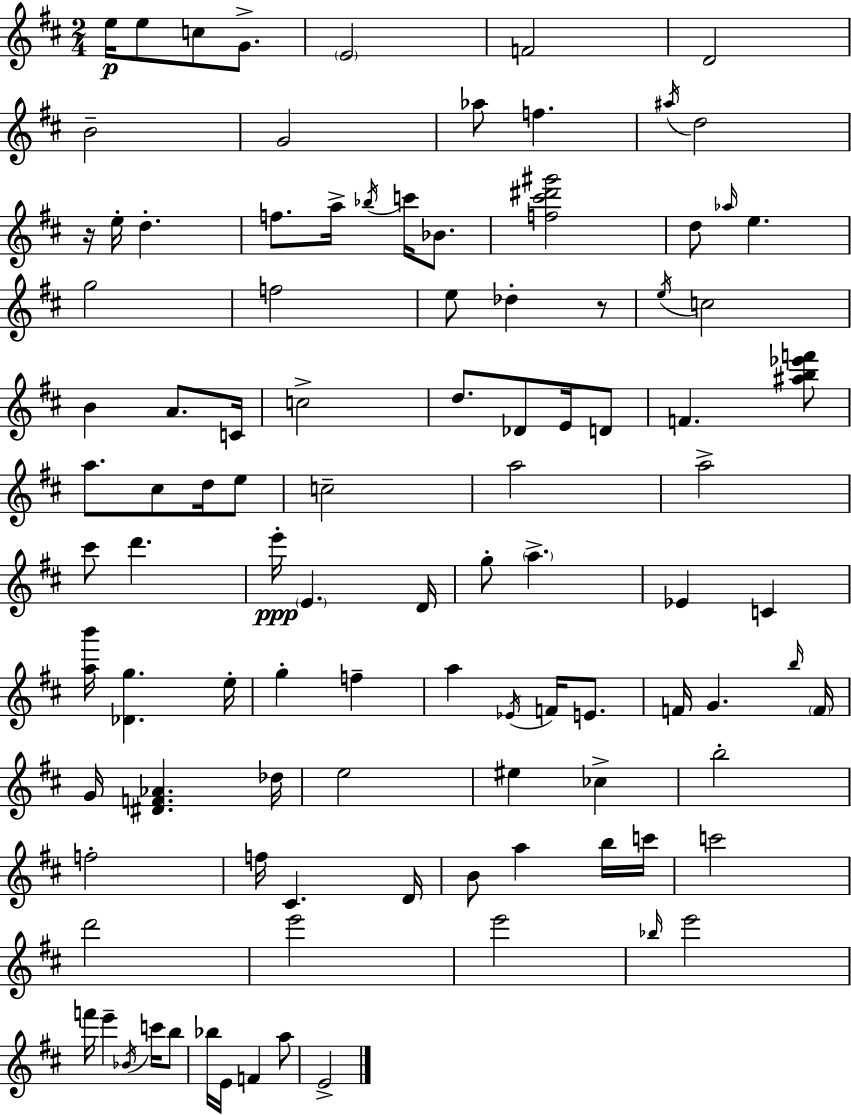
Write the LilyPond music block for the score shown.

{
  \clef treble
  \numericTimeSignature
  \time 2/4
  \key d \major
  e''16\p e''8 c''8 g'8.-> | \parenthesize e'2 | f'2 | d'2 | \break b'2-- | g'2 | aes''8 f''4. | \acciaccatura { ais''16 } d''2 | \break r16 e''16-. d''4.-. | f''8. a''16-> \acciaccatura { bes''16 } c'''16 bes'8. | <f'' cis''' dis''' gis'''>2 | d''8 \grace { aes''16 } e''4. | \break g''2 | f''2 | e''8 des''4-. r8 | \acciaccatura { e''16 } c''2 | \break b'4 a'8. c'16 | c''2-> | d''8. des'8 e'16 d'8 | f'4. <ais'' b'' ees''' f'''>8 | \break a''8. cis''8 d''16 e''8 | c''2-- | a''2 | a''2-> | \break cis'''8 d'''4. | e'''16-.\ppp \parenthesize e'4. d'16 | g''8-. \parenthesize a''4.-> | ees'4 c'4 | \break <a'' b'''>16 <des' g''>4. e''16-. | g''4-. f''4-- | a''4 \acciaccatura { ees'16 } f'16 e'8. | f'16 g'4. \grace { b''16 } \parenthesize f'16 | \break g'16 <dis' f' aes'>4. des''16 | e''2 | eis''4 ces''4-> | b''2-. | \break f''2-. | f''16 cis'4. d'16 | b'8 a''4 b''16 c'''16 | c'''2 | \break d'''2 | e'''2 | e'''2 | \grace { bes''16 } e'''2 | \break f'''16 e'''4-- \acciaccatura { bes'16 } c'''16 b''8 | bes''16 e'16 f'4 a''8 | e'2-> | \bar "|."
}